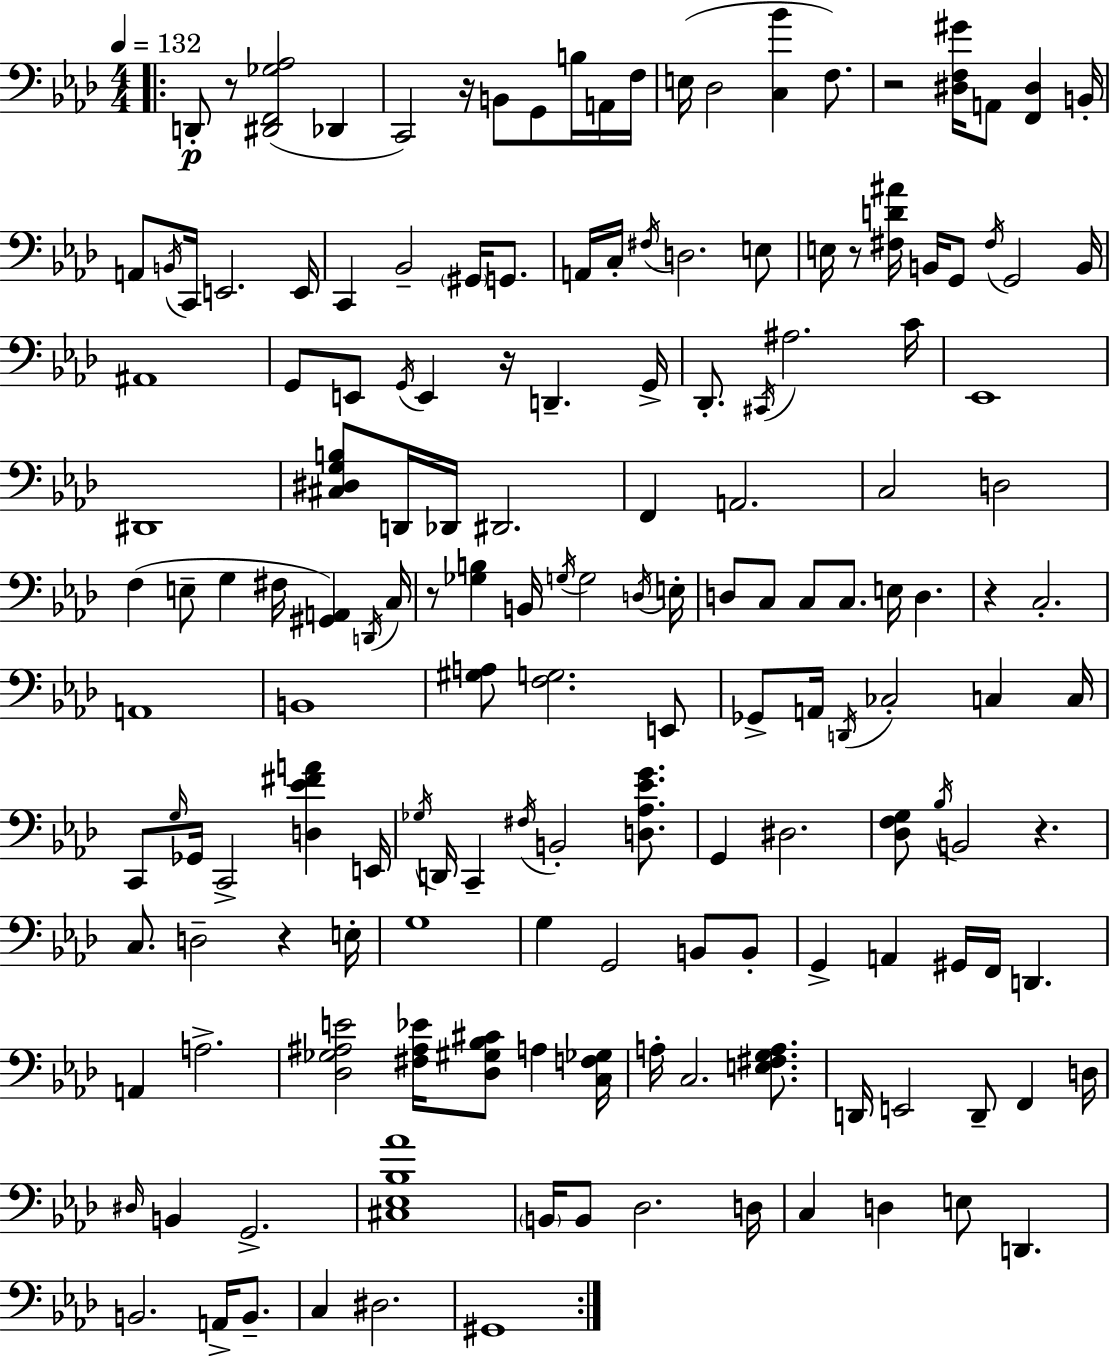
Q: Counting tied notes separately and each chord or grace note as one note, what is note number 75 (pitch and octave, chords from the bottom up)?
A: C3